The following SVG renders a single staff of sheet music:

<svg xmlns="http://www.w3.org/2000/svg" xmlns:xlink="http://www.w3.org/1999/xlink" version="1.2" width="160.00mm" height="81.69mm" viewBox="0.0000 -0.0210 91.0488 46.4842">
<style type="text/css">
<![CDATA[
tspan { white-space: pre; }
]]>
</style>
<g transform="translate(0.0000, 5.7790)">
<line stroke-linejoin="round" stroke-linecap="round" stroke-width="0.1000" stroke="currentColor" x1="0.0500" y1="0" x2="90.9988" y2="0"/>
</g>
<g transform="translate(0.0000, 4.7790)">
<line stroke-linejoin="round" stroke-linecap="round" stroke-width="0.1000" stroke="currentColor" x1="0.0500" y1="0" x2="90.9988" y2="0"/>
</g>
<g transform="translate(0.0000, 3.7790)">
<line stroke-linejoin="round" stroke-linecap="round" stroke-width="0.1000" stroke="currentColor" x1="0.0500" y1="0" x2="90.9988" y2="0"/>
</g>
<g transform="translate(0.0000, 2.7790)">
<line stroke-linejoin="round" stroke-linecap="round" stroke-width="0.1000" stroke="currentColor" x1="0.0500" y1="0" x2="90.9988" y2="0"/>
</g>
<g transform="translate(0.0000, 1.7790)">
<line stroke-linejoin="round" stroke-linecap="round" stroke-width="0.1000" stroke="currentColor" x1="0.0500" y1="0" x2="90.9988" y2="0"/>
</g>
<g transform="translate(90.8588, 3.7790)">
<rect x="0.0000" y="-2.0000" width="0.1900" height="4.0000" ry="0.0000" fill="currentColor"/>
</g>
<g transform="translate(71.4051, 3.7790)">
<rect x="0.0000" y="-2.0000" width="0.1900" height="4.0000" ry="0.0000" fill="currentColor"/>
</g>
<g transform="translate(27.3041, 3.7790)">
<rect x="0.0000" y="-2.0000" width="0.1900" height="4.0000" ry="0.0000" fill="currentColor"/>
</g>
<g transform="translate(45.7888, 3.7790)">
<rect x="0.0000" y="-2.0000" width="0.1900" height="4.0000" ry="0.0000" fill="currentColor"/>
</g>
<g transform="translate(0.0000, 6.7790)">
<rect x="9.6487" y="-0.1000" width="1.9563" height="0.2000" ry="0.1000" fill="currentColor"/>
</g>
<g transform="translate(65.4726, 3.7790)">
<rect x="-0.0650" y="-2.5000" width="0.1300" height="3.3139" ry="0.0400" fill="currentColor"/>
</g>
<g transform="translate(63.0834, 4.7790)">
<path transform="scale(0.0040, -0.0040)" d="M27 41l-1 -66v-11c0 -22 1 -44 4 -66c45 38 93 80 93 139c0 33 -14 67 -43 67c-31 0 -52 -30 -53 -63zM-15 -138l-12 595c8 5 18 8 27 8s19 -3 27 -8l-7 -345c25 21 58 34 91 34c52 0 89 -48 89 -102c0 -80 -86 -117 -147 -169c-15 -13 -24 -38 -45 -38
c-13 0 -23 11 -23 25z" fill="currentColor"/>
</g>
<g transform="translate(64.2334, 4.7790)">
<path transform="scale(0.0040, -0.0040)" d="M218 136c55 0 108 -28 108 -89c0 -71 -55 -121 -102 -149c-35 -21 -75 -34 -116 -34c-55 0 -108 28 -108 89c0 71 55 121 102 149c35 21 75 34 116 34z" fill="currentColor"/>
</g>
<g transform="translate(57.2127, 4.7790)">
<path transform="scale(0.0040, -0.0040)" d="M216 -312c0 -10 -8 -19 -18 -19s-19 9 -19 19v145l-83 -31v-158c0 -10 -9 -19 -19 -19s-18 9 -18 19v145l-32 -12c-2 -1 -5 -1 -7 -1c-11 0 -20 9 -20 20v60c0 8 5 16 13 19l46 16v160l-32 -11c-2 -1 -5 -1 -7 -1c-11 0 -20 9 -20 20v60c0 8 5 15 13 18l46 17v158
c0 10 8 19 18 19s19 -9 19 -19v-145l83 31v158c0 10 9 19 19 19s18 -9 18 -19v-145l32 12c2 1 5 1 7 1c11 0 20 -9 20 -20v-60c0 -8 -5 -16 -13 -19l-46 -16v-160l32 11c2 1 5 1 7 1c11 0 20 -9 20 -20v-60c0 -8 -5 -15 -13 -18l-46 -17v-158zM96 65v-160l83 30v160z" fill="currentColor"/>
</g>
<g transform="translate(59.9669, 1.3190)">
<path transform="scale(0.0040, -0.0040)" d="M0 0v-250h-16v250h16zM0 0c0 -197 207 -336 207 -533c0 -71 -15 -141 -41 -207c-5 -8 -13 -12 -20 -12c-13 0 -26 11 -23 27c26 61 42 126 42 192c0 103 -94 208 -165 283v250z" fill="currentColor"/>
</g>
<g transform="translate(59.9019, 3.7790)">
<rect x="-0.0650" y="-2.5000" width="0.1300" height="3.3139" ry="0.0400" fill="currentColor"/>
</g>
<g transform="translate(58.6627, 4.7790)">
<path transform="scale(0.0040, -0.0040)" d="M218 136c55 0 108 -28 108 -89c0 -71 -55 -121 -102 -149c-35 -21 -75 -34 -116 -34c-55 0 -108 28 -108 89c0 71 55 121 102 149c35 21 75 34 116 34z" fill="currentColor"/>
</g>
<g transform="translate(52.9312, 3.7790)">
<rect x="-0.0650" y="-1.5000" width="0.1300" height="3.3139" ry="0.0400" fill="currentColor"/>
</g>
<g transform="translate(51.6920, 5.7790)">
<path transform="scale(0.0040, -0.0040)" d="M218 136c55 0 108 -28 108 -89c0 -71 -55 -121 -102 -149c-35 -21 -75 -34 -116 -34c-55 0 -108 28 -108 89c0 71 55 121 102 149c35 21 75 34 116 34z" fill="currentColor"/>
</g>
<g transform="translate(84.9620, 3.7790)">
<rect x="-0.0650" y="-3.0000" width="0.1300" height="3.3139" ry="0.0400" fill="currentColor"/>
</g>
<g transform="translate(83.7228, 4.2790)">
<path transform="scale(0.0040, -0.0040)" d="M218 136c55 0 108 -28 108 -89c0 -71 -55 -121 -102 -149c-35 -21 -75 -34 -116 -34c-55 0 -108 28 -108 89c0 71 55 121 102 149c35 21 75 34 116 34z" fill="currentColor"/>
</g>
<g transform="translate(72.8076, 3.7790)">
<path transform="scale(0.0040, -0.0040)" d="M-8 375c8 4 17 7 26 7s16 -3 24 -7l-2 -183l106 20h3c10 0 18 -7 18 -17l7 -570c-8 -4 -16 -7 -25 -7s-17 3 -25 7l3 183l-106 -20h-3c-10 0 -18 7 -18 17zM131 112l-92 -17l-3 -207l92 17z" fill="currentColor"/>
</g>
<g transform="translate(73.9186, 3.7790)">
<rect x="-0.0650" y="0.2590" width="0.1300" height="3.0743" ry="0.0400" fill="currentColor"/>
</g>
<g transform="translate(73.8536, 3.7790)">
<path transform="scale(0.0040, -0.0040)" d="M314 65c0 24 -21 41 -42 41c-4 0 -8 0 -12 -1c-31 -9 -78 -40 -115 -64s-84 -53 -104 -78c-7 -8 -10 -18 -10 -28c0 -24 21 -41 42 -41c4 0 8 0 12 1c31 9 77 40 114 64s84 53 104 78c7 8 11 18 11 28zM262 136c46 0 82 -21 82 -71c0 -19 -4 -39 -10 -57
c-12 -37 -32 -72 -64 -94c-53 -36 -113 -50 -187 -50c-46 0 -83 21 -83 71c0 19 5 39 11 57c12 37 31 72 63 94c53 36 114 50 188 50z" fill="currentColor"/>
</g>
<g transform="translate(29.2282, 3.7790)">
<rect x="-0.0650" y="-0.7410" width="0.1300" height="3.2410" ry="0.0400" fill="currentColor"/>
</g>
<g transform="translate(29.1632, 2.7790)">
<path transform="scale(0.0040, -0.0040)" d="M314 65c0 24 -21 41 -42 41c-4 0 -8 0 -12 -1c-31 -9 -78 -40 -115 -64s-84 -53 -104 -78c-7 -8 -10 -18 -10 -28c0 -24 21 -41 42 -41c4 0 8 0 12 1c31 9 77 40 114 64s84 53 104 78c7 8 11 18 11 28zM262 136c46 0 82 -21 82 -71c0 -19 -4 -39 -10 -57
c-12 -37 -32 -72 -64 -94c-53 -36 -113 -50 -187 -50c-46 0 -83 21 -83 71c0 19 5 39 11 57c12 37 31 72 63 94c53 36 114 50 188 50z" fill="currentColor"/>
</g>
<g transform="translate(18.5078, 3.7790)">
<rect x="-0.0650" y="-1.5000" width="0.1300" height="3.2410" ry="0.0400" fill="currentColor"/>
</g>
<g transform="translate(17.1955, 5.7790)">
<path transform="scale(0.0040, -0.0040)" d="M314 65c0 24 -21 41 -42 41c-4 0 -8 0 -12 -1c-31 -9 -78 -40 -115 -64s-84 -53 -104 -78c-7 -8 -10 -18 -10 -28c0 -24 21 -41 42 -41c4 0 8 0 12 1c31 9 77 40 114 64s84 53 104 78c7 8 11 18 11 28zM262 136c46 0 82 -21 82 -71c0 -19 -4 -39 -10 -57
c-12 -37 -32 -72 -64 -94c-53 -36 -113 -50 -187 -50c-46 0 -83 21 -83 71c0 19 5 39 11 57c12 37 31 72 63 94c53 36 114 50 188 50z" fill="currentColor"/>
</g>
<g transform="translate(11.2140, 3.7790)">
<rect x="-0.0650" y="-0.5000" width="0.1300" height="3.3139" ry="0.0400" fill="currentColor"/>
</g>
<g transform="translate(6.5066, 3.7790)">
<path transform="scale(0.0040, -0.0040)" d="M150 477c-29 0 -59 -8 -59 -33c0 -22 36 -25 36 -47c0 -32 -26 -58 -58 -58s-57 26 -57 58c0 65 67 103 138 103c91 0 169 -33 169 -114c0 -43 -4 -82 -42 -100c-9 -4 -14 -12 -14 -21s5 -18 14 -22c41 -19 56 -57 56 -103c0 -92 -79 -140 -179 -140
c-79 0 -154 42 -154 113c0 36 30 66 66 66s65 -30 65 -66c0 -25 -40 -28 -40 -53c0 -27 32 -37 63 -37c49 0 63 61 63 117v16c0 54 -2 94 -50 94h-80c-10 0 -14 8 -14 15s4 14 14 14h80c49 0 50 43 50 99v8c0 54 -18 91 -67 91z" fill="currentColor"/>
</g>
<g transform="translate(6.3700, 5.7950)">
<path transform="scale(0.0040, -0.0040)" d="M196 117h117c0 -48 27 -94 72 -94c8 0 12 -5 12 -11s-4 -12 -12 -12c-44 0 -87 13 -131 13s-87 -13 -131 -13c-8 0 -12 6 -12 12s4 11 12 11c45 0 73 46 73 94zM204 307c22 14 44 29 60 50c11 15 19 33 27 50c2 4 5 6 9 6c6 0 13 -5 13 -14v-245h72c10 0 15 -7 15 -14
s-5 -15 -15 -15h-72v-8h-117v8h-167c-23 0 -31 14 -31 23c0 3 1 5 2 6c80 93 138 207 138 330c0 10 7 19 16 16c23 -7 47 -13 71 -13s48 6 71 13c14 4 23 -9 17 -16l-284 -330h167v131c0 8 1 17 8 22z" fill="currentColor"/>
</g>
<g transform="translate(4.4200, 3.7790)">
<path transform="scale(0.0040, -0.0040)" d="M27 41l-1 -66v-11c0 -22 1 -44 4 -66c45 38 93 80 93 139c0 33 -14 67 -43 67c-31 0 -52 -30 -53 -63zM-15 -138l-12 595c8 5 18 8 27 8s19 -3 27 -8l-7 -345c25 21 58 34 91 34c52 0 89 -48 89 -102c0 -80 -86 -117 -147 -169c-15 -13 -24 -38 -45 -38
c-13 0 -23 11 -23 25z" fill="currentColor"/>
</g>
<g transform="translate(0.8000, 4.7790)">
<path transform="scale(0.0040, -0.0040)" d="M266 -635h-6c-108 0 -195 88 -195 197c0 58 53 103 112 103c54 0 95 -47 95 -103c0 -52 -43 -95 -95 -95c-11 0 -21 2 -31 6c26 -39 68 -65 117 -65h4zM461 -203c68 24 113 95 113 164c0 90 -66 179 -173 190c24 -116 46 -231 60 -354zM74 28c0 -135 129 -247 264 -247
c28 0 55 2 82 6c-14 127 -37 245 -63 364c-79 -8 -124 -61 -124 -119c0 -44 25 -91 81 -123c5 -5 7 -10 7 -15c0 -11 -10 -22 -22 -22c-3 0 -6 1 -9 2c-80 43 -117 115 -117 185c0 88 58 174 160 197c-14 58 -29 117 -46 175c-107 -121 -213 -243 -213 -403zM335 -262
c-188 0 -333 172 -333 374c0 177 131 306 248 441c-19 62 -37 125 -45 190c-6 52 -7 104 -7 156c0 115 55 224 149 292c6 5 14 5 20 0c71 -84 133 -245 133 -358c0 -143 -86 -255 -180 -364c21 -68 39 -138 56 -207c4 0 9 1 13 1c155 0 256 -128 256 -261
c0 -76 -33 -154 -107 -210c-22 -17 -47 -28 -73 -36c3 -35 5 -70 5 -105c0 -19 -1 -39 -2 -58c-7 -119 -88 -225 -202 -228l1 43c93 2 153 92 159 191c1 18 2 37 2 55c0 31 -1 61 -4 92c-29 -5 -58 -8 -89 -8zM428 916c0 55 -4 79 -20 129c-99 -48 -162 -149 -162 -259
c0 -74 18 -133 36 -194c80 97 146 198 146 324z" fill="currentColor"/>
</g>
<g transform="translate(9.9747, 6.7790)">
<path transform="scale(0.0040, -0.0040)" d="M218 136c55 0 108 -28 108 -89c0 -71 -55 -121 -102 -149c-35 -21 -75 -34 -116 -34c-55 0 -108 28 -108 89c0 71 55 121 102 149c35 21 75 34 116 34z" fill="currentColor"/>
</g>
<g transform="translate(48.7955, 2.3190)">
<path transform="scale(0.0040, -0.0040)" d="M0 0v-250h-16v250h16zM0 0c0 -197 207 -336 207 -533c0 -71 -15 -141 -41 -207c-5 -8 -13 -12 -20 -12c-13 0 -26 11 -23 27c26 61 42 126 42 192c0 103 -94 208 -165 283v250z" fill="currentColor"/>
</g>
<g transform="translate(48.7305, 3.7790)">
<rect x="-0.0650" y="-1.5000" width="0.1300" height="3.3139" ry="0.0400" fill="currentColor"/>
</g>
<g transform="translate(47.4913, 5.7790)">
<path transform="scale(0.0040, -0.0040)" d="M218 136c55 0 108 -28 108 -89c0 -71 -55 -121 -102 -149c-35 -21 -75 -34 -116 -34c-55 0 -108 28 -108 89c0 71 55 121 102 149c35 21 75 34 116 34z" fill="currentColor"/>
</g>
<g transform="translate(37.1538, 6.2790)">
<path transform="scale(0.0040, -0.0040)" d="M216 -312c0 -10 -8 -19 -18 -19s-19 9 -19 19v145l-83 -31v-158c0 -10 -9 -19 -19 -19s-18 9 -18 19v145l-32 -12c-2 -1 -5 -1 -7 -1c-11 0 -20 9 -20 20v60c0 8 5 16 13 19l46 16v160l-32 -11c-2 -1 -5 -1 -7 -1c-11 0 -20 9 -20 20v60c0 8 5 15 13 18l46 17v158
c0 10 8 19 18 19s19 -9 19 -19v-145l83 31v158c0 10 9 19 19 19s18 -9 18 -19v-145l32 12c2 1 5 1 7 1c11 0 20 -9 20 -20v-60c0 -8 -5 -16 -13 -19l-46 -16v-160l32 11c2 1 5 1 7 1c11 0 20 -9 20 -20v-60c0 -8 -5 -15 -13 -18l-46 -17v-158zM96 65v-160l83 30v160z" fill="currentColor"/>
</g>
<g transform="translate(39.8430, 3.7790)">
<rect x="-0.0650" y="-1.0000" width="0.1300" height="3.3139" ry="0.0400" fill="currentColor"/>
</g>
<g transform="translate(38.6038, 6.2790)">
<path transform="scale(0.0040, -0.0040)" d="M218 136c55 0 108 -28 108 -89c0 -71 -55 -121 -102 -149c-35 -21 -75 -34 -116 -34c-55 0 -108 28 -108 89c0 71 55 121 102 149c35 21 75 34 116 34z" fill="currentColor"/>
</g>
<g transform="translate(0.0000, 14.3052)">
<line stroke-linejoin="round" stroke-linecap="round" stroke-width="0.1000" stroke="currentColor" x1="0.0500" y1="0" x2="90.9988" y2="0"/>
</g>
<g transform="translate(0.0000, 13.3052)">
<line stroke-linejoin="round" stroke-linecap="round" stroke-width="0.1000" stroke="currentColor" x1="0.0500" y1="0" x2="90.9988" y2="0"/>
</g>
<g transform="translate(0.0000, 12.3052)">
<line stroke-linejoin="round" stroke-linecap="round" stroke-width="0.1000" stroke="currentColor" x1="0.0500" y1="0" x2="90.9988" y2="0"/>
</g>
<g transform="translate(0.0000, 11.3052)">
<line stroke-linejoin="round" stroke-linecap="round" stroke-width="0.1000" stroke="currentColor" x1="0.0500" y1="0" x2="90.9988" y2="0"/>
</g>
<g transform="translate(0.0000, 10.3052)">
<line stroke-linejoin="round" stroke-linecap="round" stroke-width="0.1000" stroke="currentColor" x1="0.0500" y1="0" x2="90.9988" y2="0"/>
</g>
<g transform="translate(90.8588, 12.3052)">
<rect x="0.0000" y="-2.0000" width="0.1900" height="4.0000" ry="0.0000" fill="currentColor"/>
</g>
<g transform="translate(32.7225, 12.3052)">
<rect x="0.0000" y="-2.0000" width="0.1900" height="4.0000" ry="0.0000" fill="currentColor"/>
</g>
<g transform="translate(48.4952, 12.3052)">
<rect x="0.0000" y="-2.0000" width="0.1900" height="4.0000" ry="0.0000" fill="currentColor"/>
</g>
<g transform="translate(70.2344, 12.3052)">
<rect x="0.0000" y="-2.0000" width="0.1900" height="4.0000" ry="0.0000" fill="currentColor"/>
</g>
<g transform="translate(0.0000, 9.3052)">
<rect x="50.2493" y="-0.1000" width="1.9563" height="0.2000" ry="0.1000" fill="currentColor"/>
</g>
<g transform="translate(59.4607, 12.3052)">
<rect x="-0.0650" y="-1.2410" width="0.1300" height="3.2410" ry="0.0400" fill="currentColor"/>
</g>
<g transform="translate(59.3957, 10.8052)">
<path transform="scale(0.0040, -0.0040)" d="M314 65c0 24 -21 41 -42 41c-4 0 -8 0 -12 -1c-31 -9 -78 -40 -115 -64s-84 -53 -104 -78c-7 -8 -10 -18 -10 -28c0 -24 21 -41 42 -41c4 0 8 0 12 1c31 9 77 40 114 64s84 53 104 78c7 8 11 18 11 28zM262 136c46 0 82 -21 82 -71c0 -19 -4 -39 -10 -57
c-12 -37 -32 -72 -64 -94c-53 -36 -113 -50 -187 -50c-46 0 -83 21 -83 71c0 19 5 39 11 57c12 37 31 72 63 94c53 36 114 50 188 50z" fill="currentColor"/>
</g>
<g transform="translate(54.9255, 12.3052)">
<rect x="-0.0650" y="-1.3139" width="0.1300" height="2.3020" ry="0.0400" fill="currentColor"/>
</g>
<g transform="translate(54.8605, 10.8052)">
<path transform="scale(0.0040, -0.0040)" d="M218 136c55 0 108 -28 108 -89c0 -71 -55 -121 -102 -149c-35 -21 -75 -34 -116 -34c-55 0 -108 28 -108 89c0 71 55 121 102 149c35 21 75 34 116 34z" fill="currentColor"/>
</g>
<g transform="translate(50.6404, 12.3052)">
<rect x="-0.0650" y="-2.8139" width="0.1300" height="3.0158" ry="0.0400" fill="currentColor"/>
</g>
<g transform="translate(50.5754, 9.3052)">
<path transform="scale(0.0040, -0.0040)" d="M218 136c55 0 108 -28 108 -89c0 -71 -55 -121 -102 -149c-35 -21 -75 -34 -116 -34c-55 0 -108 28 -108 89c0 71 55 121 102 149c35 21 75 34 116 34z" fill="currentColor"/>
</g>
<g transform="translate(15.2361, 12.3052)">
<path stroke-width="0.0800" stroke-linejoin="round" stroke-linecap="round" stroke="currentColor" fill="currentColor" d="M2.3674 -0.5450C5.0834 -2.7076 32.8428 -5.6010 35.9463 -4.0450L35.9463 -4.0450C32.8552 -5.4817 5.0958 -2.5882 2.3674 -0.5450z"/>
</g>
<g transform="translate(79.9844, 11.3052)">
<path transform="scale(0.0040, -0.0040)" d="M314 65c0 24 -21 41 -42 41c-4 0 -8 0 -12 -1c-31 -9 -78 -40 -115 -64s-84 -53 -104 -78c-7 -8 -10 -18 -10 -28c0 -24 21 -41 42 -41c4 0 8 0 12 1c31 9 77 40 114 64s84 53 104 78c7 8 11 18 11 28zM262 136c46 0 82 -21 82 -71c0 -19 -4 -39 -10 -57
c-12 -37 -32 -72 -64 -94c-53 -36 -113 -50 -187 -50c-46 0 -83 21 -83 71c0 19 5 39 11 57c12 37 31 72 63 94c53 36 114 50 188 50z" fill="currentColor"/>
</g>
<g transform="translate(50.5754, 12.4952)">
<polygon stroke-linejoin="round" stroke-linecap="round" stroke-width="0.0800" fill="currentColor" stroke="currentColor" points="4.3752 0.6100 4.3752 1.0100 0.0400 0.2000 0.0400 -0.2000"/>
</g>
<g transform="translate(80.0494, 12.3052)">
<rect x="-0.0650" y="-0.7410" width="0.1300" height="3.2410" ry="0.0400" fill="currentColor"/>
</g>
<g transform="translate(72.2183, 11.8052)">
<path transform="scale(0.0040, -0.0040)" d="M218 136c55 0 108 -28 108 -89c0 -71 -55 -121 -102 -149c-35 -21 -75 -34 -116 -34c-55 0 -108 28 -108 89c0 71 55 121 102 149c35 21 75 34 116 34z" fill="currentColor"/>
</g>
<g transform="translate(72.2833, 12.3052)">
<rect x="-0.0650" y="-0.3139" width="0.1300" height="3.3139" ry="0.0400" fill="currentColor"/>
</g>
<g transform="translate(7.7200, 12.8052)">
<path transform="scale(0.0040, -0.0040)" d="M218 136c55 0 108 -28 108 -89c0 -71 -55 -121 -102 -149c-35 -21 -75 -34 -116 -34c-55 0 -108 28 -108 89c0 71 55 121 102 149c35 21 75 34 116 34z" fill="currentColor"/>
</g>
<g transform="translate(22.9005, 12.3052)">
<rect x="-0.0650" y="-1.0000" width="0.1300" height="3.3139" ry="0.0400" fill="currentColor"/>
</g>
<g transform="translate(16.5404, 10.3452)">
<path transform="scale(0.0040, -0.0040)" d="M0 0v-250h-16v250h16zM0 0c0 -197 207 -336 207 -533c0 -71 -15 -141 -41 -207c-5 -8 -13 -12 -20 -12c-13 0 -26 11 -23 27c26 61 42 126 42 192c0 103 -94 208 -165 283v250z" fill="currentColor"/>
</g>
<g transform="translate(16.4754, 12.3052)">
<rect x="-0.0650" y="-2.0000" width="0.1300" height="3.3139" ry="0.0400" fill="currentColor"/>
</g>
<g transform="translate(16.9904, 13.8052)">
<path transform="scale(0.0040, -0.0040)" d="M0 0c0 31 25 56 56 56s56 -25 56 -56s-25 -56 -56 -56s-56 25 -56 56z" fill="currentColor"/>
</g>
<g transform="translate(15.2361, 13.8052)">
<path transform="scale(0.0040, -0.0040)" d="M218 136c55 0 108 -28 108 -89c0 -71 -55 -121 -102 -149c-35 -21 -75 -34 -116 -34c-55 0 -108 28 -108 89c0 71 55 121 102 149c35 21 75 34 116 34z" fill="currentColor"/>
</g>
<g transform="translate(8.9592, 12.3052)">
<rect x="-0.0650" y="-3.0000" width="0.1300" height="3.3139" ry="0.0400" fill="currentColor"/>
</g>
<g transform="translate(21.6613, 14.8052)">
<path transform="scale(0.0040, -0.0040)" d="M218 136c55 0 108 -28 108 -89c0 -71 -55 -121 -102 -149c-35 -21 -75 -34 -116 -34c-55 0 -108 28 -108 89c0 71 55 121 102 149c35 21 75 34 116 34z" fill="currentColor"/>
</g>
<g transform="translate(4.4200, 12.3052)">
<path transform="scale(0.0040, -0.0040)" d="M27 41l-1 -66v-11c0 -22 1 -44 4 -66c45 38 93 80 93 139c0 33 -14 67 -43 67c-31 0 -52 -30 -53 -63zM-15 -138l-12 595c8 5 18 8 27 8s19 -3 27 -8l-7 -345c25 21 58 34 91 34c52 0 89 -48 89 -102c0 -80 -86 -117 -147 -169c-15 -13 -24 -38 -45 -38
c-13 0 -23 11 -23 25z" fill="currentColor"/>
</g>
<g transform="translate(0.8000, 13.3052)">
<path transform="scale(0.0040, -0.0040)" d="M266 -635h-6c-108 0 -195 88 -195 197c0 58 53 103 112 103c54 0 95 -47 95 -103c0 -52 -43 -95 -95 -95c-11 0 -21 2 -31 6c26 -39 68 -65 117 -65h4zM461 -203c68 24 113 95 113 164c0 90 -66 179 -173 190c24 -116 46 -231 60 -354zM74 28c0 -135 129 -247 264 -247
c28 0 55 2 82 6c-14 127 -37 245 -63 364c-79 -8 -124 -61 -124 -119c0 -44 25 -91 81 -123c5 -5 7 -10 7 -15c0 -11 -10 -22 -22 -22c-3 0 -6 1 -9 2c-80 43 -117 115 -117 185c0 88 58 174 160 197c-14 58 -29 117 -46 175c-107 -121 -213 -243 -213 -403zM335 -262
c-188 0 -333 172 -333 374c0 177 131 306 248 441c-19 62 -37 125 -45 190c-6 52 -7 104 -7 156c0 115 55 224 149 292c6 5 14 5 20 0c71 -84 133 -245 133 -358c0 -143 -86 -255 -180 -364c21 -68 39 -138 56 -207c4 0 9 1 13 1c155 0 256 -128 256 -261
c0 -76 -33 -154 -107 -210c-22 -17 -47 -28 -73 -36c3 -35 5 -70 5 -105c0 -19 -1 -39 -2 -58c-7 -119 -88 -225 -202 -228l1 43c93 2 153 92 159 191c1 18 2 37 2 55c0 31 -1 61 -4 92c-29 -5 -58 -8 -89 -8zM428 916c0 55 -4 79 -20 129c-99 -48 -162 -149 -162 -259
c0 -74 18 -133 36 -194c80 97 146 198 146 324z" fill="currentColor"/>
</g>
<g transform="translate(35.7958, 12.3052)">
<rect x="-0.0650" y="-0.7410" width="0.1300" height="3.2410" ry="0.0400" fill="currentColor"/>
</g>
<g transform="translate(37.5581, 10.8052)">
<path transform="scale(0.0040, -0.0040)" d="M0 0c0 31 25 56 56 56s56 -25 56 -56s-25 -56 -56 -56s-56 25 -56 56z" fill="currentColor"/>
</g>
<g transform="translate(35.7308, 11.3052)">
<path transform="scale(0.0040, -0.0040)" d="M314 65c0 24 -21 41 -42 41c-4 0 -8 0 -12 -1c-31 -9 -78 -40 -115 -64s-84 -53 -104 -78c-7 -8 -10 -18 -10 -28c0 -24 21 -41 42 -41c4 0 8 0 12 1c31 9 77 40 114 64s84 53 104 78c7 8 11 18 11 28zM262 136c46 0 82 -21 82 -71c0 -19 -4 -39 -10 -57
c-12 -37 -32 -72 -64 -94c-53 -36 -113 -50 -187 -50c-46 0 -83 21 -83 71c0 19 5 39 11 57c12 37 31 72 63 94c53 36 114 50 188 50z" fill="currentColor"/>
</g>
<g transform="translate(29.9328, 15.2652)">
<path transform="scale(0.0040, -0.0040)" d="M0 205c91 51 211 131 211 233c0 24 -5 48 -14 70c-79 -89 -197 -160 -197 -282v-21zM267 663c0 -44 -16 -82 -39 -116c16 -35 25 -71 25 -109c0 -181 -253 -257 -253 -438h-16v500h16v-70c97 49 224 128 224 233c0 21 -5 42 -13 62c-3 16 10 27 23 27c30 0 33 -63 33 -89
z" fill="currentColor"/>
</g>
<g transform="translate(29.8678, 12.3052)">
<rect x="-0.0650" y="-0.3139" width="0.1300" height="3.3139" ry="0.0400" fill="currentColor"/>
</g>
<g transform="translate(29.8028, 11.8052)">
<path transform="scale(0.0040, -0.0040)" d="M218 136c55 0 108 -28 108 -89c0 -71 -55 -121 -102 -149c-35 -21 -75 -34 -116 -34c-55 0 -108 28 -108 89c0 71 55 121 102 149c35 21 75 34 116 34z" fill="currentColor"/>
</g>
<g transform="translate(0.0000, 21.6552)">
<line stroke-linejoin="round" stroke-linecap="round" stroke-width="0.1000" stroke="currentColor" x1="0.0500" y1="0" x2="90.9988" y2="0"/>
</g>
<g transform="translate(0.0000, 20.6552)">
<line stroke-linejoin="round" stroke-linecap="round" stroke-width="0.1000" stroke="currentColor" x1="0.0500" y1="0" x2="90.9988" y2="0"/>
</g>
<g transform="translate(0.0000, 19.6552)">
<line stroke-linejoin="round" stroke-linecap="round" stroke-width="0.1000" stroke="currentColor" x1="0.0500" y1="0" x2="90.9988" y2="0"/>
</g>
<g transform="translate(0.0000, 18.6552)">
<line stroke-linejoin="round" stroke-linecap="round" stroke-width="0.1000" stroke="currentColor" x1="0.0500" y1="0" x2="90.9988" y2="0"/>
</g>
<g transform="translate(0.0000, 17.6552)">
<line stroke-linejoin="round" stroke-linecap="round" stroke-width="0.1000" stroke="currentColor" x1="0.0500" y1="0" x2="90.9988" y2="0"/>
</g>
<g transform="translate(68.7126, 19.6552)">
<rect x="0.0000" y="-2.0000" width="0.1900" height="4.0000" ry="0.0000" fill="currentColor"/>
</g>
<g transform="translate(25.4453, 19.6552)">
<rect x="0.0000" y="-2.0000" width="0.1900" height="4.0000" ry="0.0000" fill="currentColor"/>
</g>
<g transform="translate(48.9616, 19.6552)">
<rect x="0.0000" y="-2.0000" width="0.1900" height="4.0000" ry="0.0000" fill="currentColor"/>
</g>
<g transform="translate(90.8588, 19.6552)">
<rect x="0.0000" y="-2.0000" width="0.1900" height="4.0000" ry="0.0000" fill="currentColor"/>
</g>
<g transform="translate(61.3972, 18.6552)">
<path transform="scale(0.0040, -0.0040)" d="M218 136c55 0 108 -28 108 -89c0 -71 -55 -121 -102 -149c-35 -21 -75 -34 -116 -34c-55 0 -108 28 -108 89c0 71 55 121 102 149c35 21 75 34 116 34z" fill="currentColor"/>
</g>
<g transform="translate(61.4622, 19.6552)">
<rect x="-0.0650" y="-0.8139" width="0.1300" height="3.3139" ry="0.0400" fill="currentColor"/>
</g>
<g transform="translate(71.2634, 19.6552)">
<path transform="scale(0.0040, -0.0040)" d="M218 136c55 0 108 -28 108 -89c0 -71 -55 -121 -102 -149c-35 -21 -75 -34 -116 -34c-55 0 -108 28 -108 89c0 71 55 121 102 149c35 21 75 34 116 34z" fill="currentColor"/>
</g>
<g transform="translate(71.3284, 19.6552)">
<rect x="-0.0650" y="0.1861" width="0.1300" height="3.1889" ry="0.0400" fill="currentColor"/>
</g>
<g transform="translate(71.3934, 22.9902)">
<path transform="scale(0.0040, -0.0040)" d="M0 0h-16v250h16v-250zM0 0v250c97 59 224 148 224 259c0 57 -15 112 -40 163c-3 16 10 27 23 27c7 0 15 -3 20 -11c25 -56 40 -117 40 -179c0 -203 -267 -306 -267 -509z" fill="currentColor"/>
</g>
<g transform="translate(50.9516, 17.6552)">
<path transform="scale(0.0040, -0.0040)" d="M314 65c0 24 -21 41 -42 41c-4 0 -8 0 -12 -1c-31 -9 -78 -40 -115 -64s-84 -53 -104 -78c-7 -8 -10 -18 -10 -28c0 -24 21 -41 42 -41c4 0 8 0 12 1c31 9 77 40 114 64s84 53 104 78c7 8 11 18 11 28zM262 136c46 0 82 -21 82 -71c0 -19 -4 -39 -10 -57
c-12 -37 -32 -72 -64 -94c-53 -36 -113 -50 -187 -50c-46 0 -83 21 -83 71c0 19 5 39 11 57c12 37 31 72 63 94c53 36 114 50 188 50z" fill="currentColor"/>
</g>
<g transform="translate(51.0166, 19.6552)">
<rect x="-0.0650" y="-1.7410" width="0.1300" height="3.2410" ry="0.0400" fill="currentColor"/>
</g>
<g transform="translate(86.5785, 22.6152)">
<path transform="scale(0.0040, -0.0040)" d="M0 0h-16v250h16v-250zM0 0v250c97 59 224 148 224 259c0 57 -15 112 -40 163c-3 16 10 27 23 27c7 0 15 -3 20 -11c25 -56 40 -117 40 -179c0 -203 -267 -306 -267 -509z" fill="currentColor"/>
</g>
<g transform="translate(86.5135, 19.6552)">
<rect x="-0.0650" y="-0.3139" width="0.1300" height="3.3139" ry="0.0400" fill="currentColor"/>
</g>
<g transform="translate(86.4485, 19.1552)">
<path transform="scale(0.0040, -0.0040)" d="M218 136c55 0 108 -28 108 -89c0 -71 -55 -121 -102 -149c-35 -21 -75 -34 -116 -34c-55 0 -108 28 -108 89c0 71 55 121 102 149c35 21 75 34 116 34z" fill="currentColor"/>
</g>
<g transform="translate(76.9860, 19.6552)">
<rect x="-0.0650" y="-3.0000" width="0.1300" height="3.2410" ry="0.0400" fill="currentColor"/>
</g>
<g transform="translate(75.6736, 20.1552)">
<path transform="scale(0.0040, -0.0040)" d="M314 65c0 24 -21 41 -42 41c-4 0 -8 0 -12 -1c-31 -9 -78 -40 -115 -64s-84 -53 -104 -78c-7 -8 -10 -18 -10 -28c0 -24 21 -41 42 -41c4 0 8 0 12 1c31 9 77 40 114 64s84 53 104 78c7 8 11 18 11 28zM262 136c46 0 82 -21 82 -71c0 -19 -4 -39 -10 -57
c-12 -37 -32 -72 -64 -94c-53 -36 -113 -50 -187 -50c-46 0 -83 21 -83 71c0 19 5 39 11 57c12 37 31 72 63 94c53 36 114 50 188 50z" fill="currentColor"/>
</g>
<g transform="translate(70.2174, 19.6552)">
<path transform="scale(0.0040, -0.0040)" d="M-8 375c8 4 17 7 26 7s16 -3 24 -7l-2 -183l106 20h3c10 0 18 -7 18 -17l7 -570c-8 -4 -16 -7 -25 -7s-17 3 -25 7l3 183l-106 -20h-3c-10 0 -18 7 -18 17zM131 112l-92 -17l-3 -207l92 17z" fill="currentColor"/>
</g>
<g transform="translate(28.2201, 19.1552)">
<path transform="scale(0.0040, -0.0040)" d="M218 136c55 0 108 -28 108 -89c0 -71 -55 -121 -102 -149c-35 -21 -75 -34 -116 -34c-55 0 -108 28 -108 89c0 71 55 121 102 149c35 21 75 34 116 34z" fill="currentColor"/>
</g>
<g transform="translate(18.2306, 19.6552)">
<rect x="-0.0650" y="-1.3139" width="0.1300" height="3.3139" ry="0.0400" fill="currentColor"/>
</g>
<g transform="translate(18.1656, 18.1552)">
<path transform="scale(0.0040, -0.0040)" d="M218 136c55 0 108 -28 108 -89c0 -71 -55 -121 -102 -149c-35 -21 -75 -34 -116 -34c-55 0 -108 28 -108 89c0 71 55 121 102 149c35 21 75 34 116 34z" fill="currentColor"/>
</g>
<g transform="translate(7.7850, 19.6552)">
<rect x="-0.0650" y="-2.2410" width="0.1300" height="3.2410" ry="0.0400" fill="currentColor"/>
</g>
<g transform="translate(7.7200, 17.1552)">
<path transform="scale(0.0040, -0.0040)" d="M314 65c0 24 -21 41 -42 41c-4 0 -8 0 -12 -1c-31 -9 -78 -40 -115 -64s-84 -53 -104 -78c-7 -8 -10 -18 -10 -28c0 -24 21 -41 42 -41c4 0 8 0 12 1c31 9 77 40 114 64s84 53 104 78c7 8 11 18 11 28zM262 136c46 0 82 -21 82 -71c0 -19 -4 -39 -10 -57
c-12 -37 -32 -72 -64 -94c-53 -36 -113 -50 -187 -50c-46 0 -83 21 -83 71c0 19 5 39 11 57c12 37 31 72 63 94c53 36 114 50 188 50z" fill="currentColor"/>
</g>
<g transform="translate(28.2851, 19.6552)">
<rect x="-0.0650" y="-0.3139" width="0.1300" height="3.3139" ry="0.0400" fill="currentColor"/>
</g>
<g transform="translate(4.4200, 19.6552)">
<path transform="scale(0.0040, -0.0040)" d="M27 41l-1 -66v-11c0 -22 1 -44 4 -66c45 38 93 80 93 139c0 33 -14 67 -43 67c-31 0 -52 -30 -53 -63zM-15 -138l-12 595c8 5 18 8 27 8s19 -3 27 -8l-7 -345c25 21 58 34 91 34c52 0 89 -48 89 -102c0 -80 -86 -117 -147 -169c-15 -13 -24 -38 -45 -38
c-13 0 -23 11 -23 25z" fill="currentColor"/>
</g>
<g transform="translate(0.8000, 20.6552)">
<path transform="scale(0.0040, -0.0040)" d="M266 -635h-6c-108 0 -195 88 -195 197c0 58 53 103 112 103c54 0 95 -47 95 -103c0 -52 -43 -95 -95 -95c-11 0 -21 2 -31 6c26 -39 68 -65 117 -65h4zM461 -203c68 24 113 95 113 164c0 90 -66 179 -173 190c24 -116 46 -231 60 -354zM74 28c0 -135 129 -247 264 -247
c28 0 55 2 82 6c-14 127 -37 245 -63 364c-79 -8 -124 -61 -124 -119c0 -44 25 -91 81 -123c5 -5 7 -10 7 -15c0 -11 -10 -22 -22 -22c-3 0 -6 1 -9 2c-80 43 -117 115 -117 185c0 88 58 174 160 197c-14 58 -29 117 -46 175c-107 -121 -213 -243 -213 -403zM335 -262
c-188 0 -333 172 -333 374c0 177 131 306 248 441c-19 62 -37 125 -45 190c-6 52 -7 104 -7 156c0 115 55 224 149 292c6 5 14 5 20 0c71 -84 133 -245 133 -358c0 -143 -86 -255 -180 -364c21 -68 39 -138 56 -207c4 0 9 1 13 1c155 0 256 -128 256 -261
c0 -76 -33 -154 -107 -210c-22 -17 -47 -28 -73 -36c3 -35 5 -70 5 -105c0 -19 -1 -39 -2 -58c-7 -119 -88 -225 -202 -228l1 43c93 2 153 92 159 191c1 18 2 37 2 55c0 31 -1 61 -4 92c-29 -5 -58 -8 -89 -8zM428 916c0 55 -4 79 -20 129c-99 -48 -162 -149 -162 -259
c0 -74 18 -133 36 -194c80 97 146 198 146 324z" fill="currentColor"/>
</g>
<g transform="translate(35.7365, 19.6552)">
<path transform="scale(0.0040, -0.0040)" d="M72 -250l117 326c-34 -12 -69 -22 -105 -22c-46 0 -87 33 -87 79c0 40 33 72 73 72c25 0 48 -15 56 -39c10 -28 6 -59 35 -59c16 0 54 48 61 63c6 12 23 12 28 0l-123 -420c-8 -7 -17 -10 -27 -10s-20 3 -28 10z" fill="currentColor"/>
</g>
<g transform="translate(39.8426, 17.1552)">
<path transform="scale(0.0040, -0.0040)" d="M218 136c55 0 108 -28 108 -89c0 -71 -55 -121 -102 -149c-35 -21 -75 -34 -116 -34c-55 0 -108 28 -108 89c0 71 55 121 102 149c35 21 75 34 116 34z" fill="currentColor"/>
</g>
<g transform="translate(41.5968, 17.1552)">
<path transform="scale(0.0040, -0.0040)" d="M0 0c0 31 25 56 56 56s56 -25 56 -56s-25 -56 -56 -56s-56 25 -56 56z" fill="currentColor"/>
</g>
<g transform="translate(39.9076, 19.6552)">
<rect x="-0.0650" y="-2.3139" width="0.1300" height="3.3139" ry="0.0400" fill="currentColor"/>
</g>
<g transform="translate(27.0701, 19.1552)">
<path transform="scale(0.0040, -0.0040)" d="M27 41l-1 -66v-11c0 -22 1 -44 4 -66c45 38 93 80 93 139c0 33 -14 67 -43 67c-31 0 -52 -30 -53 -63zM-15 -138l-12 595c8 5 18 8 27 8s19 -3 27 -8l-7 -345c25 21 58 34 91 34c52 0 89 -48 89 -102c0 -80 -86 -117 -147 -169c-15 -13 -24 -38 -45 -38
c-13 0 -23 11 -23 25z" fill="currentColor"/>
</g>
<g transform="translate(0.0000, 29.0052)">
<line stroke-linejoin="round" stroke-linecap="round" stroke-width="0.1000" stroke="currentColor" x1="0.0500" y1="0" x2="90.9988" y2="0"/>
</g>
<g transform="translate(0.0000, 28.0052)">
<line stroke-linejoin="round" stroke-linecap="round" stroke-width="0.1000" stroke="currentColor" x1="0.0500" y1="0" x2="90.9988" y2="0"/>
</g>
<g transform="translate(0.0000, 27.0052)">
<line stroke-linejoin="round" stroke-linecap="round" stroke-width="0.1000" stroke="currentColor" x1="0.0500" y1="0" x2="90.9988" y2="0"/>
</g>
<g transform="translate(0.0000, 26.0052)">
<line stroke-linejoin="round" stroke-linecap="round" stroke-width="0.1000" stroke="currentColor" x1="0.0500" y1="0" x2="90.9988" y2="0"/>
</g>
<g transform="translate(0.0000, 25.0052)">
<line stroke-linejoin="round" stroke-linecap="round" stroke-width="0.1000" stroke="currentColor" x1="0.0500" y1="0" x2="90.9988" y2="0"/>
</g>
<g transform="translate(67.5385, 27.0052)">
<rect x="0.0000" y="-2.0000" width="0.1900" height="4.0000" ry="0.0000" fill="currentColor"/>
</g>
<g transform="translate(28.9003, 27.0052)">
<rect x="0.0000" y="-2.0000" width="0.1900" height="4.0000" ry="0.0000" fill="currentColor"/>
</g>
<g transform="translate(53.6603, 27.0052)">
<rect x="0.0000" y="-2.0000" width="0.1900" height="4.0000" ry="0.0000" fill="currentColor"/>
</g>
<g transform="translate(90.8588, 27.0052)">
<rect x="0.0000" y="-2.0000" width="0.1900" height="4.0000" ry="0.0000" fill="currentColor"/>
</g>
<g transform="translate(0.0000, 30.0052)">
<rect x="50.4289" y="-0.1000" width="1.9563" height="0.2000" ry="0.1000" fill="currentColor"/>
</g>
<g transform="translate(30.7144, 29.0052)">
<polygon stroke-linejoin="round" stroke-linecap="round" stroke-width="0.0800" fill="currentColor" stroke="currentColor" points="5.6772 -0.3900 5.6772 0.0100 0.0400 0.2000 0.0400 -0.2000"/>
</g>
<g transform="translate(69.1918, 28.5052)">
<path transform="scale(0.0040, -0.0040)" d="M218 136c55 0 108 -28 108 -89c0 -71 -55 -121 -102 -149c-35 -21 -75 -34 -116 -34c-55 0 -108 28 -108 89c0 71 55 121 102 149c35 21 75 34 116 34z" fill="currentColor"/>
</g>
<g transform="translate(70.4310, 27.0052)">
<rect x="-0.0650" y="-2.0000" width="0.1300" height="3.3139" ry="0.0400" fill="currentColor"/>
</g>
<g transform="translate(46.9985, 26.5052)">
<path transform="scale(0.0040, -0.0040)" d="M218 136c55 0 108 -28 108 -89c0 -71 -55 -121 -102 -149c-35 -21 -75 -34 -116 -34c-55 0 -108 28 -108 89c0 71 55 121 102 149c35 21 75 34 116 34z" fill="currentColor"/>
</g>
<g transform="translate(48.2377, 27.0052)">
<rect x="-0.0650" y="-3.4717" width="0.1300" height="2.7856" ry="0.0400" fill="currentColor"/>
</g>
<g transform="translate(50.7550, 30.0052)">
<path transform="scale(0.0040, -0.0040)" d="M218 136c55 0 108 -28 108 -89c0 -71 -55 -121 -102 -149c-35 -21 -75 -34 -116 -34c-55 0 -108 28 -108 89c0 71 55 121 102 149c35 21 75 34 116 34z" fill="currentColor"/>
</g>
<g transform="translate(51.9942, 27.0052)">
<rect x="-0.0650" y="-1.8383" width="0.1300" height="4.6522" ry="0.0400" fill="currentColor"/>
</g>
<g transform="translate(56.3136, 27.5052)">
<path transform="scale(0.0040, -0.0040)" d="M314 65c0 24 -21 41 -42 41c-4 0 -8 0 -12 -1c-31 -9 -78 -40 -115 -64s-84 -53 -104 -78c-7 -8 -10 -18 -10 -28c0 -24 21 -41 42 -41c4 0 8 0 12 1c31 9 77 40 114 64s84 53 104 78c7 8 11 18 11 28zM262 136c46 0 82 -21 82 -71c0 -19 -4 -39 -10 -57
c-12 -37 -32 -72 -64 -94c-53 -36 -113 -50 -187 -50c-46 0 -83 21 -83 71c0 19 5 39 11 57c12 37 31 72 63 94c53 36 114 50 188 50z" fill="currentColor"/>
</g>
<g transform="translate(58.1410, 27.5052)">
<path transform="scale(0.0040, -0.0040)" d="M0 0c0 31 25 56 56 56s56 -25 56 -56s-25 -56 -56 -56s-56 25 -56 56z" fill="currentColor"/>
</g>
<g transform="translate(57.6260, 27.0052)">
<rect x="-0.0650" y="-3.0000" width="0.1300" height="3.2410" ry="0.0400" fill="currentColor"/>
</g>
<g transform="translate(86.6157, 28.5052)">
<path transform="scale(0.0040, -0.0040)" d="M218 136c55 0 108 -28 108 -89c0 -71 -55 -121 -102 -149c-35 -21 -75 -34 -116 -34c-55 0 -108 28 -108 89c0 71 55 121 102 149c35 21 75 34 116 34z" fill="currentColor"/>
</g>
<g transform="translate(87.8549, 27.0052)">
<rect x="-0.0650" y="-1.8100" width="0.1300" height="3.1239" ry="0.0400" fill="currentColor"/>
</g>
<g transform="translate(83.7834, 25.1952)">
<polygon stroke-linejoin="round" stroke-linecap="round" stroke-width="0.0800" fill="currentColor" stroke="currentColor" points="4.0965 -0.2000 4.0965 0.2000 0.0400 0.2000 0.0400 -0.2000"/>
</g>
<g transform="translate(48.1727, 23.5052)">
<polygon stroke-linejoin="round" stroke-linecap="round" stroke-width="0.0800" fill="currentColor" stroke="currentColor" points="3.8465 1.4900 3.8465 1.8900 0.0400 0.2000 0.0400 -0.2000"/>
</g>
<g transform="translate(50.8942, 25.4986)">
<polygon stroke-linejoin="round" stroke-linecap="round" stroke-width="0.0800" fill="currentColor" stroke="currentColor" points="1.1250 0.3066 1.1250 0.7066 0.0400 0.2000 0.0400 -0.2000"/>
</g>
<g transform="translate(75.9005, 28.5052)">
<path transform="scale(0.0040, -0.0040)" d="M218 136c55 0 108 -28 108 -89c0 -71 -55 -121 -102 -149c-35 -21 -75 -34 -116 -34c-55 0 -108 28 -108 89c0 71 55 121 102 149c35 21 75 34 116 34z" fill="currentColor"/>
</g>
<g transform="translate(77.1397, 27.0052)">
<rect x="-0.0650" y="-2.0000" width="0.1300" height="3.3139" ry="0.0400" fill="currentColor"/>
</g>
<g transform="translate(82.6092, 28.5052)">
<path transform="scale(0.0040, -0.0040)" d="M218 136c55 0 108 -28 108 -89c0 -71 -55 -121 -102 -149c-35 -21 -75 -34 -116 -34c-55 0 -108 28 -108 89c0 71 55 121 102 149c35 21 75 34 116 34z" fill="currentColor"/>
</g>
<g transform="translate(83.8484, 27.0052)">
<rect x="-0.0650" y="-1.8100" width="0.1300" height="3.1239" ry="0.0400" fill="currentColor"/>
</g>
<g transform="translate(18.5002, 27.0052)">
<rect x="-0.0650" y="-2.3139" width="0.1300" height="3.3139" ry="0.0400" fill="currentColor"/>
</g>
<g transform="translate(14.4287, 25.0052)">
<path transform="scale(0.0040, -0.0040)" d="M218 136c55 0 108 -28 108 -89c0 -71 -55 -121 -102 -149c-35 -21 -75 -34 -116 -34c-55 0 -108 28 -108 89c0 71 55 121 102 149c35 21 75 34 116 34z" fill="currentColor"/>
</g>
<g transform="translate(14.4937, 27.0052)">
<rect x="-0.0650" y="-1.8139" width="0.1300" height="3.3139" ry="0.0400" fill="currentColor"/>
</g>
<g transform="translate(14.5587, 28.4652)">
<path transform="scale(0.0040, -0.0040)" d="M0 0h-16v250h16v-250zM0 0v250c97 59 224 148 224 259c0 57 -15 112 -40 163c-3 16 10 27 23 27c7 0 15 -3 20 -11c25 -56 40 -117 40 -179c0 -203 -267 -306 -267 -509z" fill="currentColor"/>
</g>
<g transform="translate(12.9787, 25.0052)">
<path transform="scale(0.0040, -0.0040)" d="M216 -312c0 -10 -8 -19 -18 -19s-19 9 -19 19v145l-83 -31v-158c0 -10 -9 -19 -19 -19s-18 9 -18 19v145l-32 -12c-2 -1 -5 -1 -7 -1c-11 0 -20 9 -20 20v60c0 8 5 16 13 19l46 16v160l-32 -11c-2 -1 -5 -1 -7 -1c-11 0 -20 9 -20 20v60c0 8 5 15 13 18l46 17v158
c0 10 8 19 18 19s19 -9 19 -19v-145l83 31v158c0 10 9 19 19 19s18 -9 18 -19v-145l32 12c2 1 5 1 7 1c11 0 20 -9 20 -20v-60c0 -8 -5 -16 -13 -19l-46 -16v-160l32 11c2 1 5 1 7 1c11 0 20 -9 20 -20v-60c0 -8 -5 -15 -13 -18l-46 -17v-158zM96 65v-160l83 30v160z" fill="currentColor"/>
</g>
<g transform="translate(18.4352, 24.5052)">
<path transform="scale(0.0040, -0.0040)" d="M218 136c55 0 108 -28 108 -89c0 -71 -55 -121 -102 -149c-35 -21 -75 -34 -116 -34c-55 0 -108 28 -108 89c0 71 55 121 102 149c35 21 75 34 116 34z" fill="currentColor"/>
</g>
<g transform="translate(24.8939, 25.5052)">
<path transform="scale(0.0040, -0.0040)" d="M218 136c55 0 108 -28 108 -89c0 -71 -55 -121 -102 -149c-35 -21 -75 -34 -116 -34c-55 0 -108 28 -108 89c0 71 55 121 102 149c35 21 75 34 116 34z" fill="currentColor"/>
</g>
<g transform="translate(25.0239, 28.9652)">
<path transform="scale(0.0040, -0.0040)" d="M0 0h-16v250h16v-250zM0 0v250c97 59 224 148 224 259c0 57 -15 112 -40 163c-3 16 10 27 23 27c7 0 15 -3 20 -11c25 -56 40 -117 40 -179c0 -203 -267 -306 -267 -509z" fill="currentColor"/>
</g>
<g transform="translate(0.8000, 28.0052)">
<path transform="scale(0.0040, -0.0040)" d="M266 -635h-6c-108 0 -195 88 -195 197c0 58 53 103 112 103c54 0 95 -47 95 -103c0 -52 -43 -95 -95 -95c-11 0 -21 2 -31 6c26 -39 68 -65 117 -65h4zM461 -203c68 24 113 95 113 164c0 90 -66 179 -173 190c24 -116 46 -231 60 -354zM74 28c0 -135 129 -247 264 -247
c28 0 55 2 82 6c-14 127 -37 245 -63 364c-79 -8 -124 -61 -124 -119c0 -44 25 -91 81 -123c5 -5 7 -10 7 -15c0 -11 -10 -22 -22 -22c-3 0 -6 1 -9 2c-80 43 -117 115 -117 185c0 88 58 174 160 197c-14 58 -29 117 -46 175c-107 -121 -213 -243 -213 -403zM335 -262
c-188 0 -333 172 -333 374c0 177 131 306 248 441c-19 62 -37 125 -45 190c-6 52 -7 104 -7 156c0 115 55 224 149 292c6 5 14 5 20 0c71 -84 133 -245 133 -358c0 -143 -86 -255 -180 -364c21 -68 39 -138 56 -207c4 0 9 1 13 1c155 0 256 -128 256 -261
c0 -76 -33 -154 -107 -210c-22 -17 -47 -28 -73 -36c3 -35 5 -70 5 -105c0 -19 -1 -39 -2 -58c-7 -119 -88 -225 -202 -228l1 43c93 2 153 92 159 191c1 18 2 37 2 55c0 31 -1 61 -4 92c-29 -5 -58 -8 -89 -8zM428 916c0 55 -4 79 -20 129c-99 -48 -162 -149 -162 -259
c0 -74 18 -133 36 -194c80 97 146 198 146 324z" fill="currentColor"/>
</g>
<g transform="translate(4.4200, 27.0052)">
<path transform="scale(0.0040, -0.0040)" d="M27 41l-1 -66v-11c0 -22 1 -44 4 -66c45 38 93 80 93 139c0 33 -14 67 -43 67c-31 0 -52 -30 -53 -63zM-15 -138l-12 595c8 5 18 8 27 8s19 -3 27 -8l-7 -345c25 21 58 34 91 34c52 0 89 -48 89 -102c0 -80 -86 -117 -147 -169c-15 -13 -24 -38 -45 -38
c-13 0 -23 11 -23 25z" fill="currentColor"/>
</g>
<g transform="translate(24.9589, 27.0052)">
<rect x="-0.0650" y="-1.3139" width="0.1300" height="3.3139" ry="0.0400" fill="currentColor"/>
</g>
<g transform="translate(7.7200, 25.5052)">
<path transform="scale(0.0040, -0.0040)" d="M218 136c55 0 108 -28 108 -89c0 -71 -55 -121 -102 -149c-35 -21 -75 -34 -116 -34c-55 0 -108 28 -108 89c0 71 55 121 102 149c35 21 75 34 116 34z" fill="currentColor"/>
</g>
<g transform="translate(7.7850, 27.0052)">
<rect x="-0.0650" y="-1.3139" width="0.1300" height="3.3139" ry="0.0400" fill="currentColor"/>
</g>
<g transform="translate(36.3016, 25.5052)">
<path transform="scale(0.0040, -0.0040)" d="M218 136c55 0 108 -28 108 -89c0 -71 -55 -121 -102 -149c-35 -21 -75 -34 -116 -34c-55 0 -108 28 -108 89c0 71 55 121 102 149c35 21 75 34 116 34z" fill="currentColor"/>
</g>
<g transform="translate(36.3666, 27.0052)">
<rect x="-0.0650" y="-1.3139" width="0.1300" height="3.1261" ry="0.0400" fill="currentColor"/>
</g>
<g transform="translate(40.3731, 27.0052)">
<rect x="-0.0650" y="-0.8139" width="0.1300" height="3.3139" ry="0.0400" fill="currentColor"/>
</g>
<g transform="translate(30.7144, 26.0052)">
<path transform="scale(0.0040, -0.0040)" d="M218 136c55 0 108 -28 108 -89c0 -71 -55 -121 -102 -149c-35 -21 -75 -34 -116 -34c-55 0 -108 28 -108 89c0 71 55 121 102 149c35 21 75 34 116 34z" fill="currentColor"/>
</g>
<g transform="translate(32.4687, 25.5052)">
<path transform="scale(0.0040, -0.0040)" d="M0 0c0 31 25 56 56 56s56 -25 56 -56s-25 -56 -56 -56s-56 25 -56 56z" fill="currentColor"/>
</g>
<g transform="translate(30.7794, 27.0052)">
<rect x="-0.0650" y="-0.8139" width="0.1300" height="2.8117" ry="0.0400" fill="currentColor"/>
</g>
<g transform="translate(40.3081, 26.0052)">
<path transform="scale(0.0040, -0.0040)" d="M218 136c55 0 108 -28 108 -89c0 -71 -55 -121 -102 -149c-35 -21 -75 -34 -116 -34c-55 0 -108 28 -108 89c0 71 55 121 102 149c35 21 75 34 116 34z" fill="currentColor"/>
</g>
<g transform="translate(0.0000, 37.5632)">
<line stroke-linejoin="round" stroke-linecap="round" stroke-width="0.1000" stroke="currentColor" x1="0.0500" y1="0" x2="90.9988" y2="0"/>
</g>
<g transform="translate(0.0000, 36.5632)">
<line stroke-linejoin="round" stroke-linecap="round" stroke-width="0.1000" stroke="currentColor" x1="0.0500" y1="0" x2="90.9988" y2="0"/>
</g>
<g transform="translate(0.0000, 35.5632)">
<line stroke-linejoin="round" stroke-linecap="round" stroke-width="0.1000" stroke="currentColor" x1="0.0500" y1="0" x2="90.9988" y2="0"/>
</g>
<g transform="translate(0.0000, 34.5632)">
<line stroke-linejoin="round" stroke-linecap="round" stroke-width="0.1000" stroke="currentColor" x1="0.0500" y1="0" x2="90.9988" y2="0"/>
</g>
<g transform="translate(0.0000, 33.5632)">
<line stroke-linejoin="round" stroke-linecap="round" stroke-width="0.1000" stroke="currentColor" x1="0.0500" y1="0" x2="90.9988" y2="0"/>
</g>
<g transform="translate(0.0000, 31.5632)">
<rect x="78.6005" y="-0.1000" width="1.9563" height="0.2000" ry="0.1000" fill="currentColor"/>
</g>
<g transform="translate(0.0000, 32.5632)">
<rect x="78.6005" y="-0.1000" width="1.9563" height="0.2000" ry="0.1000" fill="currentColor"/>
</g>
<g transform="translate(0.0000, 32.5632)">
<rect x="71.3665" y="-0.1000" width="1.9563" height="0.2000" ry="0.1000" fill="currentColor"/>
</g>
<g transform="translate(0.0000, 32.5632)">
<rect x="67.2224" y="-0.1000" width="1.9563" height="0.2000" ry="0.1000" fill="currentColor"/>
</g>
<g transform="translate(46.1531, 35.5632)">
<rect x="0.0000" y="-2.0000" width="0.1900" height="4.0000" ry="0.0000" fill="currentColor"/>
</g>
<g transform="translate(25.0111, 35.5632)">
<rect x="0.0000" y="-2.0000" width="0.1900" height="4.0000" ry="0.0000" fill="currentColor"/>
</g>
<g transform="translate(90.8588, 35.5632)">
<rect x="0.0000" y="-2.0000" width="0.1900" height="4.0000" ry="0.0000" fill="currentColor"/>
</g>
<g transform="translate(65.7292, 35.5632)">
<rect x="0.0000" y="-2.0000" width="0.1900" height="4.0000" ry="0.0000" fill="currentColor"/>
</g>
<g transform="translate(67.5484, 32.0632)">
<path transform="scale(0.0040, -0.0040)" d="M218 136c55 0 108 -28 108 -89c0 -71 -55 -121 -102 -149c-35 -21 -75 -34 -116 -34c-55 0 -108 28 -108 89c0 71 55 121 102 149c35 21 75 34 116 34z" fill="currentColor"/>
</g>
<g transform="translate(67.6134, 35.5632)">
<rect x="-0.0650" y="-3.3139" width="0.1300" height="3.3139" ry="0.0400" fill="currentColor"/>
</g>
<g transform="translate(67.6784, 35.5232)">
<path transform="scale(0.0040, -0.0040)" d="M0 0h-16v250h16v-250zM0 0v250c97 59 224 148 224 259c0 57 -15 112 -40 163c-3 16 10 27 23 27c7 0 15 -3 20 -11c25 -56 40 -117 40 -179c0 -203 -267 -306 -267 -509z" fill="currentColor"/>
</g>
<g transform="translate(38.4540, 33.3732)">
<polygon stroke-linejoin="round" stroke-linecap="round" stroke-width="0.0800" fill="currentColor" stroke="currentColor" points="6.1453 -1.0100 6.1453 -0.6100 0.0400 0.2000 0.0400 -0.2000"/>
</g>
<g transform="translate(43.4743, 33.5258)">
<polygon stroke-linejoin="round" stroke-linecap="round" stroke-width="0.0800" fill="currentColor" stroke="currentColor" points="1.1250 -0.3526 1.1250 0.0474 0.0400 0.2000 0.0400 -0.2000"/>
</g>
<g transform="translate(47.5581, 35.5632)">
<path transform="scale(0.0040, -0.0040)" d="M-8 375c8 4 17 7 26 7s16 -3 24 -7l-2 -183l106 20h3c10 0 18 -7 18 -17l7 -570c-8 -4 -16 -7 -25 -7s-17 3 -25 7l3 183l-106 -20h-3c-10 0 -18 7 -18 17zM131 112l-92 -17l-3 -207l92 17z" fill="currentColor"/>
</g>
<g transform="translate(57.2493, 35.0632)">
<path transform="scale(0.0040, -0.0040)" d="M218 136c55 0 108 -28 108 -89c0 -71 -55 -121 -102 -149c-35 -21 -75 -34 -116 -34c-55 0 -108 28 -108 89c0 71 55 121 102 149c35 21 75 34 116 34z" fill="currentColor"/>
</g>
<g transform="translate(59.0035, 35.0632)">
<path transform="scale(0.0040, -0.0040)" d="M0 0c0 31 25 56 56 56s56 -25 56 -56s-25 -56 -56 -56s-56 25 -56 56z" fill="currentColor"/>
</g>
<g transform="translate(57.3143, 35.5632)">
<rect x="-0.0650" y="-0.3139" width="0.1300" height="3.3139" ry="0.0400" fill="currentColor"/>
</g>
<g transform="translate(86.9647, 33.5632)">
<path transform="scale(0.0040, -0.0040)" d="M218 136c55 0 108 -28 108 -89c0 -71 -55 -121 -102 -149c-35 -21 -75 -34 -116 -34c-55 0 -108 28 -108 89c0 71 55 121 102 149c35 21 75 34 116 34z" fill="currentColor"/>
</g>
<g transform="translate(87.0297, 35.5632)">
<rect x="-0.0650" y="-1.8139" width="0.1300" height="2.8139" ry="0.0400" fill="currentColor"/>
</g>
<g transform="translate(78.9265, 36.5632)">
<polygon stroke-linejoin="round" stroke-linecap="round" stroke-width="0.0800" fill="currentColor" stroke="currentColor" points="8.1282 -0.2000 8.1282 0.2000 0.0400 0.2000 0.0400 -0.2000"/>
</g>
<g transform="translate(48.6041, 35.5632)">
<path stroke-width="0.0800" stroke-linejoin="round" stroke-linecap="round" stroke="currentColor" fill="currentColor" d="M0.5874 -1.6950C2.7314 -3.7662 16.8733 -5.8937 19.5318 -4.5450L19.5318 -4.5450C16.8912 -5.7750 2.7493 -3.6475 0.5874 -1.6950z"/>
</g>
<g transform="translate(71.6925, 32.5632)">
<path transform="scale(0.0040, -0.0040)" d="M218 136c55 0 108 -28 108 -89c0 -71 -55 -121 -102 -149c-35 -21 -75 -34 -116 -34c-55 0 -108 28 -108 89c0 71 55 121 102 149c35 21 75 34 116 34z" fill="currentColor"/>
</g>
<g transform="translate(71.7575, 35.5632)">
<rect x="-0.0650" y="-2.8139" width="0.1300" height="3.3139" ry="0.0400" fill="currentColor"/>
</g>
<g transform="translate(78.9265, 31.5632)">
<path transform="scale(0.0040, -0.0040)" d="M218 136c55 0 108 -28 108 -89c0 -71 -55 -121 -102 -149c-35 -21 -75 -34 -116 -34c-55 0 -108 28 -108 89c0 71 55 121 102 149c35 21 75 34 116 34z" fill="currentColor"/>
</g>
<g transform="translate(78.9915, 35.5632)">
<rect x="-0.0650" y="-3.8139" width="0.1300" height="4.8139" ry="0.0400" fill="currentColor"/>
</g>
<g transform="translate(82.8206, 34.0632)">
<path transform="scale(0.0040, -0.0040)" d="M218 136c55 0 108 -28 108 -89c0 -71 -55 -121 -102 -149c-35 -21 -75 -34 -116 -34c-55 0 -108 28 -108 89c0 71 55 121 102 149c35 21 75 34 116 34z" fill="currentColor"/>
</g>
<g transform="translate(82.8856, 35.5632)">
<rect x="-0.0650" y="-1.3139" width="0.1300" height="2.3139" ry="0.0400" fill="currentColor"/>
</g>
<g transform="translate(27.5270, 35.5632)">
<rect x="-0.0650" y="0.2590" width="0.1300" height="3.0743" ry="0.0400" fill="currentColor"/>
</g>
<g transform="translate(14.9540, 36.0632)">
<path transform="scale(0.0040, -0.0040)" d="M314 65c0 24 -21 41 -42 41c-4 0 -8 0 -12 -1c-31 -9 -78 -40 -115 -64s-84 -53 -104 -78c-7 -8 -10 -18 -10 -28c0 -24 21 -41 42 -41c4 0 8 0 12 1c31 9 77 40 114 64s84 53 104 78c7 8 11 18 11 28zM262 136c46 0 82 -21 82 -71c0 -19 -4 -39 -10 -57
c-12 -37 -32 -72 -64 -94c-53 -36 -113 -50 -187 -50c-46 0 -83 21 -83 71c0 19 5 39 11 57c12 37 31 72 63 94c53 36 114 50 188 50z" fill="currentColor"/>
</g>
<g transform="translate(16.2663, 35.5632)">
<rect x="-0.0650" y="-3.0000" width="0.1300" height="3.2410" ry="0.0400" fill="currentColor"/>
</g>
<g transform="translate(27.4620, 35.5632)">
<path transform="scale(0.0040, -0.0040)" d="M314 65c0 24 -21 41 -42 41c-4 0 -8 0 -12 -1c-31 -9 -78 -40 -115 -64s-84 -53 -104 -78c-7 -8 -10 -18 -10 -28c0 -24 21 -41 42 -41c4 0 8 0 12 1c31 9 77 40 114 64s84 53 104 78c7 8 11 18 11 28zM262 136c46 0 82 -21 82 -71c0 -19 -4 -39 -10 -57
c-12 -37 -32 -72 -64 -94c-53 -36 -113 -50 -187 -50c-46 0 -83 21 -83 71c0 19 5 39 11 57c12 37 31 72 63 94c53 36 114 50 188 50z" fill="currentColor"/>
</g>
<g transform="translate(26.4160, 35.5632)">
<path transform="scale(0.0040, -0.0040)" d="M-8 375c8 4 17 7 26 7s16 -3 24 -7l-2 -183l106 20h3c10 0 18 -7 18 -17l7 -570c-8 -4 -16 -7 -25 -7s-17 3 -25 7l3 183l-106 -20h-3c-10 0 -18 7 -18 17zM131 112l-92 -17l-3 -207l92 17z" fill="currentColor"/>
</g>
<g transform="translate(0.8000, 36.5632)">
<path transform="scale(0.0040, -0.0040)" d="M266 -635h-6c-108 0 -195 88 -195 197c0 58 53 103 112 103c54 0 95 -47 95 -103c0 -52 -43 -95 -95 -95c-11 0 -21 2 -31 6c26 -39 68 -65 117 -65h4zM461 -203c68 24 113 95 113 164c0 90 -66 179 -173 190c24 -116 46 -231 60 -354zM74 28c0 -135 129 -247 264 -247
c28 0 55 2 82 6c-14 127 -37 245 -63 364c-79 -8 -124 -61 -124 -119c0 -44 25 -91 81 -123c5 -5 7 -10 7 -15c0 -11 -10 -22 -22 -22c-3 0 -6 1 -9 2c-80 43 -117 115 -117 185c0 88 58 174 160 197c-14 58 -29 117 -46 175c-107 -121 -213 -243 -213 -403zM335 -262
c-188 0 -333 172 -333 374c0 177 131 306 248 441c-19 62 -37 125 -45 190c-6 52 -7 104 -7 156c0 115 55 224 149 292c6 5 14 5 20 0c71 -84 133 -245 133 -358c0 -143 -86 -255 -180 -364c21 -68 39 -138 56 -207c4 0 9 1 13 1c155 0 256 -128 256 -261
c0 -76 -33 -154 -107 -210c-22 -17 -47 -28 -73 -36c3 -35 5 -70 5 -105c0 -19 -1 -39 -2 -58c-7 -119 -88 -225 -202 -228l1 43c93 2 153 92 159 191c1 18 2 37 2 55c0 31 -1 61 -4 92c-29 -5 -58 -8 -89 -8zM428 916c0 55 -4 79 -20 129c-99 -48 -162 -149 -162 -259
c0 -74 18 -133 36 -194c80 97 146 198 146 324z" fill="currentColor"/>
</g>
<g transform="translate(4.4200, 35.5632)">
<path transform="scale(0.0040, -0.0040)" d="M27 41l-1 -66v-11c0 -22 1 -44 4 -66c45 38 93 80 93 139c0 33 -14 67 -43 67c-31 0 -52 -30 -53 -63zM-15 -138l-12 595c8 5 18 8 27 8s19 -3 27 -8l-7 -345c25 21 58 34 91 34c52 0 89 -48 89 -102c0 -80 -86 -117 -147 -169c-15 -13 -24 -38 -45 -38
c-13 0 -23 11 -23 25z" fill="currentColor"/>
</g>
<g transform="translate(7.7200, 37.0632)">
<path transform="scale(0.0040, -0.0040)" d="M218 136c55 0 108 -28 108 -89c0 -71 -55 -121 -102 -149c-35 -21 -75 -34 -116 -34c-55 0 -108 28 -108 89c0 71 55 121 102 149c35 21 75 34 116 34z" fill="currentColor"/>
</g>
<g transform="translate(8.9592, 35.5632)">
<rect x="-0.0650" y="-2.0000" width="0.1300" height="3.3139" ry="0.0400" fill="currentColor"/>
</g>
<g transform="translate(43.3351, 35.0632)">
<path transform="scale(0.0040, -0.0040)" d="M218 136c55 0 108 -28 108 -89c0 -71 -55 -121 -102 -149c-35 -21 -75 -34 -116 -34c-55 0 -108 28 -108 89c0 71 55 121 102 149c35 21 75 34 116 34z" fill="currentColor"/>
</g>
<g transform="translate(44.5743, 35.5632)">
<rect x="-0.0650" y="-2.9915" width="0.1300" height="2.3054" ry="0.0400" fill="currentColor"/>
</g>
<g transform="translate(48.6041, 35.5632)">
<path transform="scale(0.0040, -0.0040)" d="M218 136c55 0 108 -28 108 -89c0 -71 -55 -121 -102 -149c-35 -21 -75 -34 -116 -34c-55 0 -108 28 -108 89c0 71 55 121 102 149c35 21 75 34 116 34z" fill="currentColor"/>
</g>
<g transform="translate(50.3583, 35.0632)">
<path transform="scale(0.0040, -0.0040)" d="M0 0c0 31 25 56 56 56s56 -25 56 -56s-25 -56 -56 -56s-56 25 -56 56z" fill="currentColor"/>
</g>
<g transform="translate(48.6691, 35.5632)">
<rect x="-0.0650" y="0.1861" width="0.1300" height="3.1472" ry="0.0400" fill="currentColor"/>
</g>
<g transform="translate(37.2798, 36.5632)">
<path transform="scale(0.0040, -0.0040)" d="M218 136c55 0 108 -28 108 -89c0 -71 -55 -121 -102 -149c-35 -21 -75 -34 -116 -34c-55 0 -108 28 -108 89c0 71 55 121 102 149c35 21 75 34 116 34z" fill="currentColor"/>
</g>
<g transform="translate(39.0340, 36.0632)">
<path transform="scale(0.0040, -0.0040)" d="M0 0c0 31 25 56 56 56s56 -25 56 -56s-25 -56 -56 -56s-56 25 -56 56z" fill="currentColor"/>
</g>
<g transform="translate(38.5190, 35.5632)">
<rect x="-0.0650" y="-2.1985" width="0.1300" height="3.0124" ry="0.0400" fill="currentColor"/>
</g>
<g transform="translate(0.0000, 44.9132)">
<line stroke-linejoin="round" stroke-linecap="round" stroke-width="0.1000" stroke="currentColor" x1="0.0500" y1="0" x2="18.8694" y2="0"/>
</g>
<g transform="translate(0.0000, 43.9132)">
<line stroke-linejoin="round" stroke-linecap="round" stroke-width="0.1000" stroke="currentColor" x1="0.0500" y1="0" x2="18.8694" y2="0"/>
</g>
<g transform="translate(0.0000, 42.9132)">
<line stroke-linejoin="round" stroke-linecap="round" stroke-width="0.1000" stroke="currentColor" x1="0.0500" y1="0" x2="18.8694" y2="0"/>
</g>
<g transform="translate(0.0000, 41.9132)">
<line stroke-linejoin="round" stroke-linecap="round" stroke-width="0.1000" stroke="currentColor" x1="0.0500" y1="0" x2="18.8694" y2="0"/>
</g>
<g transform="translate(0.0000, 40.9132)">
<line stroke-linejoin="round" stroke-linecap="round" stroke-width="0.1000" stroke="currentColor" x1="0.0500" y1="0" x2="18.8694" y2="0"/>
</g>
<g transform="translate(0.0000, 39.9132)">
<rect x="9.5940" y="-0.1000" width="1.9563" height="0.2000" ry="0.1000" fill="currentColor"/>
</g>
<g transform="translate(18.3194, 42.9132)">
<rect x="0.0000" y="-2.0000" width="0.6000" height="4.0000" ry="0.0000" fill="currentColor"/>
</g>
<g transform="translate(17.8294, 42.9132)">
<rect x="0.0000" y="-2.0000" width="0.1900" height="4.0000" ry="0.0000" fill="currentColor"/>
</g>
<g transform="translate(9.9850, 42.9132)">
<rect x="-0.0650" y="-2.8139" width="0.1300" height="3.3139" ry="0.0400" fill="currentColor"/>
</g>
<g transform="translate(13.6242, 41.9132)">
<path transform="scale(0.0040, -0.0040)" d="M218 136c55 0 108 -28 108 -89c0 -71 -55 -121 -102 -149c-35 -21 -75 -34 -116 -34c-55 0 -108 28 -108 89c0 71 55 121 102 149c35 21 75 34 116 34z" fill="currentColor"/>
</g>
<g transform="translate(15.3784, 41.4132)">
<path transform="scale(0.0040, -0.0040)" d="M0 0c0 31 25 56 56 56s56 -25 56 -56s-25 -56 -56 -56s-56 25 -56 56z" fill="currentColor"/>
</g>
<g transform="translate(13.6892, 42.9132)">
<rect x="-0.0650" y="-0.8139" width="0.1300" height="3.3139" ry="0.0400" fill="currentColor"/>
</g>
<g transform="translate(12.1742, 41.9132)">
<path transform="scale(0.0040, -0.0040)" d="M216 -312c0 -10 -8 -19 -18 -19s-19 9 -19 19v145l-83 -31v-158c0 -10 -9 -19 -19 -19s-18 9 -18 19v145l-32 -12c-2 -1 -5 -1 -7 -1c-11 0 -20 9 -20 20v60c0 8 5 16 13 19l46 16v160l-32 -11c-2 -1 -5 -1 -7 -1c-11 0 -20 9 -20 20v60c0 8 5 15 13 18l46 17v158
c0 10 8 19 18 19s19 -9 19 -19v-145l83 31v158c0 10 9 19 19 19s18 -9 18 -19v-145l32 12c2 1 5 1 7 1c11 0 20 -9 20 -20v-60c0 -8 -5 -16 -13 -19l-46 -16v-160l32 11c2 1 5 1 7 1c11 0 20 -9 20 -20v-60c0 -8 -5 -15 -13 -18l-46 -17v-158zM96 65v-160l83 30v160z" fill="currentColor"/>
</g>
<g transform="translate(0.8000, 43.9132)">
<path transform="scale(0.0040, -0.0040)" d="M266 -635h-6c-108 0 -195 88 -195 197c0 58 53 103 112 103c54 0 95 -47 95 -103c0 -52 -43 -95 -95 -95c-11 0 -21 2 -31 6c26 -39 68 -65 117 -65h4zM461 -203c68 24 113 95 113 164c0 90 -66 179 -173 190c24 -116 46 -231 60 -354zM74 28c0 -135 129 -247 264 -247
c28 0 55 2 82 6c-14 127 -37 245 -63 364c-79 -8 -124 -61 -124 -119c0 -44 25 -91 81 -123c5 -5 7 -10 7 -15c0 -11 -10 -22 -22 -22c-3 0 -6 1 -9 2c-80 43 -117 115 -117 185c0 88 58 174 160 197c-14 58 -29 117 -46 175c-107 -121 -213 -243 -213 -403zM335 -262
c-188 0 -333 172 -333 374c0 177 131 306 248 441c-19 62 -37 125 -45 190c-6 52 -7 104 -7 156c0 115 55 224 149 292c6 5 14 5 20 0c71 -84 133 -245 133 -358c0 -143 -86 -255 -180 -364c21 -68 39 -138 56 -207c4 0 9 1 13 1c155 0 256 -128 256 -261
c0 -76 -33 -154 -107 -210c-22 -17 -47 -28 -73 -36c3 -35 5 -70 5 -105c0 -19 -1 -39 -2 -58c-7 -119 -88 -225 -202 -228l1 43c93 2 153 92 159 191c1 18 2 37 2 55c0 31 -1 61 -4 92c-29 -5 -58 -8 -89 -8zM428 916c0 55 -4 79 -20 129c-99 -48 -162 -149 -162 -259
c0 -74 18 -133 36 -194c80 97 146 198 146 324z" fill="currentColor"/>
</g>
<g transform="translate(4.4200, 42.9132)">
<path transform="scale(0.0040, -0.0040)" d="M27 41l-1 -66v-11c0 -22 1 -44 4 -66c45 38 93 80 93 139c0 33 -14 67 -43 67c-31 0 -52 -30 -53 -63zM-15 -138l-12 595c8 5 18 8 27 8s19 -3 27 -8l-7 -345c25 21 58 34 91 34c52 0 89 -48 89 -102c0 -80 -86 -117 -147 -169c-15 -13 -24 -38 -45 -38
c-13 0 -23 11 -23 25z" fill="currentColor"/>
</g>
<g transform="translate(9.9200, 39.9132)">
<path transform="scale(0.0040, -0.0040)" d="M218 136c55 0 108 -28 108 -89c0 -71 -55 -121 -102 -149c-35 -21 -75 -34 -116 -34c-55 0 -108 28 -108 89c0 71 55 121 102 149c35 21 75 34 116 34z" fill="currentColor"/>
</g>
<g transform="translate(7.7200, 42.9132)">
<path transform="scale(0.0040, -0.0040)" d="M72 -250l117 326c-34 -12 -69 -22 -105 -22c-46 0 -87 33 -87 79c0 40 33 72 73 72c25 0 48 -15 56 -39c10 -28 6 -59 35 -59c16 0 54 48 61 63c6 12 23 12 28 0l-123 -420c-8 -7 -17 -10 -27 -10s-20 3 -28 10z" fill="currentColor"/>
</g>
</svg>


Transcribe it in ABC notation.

X:1
T:
M:3/4
L:1/8
K:F
C2 E4 | d4 ^D2 | E E2 ^G _G2 | =B4 A2 |
A2 (F3/2 D2 c/2 | d6 | a) e e4 | c2 d4 |
g4 e2 | _c2 z g3 | f4 d2 | =B A4 c |
e2 ^f g2 e | d3/2 e d2 c C/2 | A6 | F2 F2 F F |
F2 A4 | =B4 G3/2 c/2 | (=B3 c3 | b) a2 c' e f |
z a2 ^d3 |]